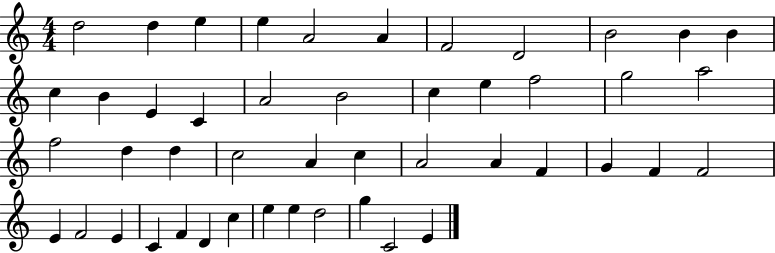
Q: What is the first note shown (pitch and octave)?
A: D5